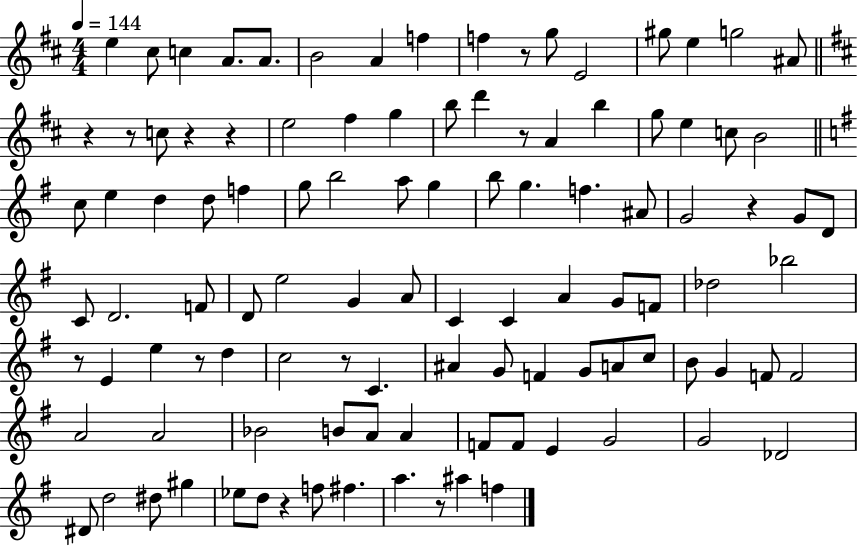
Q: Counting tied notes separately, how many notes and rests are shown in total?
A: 107